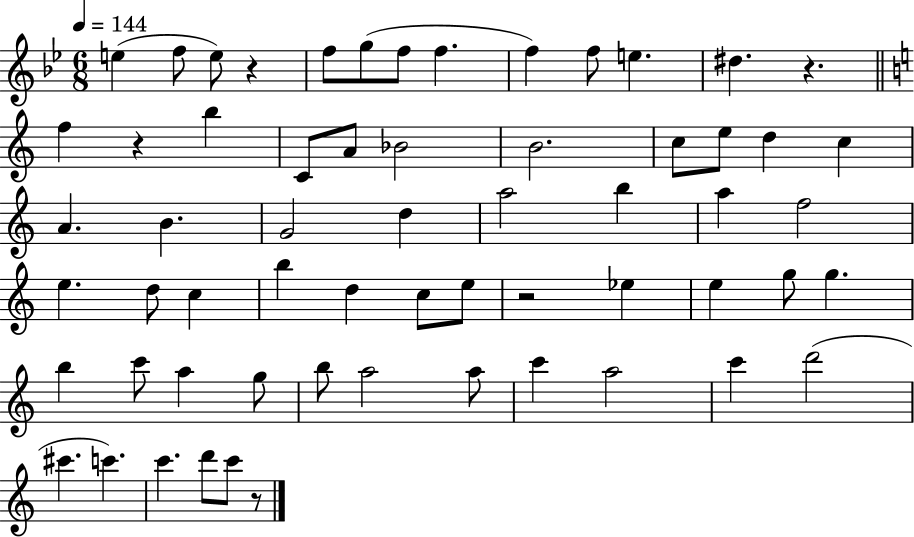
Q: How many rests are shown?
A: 5